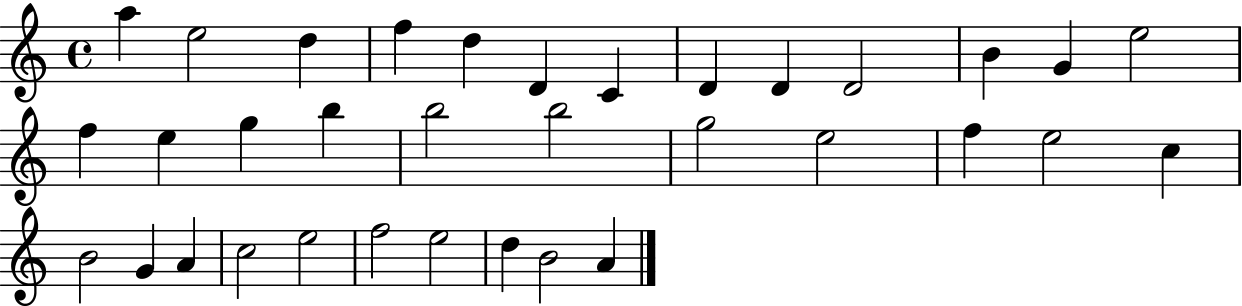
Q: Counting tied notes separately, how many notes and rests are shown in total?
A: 34